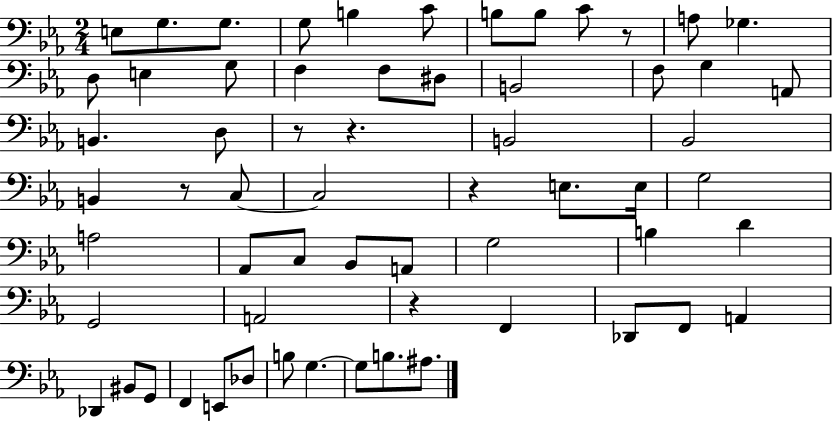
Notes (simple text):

E3/e G3/e. G3/e. G3/e B3/q C4/e B3/e B3/e C4/e R/e A3/e Gb3/q. D3/e E3/q G3/e F3/q F3/e D#3/e B2/h F3/e G3/q A2/e B2/q. D3/e R/e R/q. B2/h Bb2/h B2/q R/e C3/e C3/h R/q E3/e. E3/s G3/h A3/h Ab2/e C3/e Bb2/e A2/e G3/h B3/q D4/q G2/h A2/h R/q F2/q Db2/e F2/e A2/q Db2/q B#2/e G2/e F2/q E2/e Db3/e B3/e G3/q. G3/e B3/e. A#3/e.